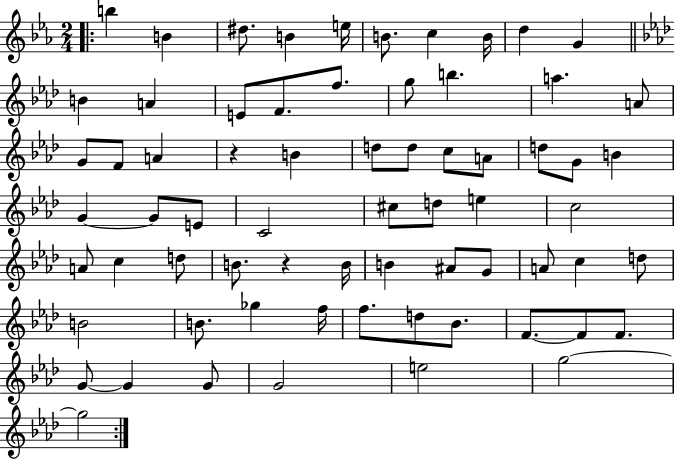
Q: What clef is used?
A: treble